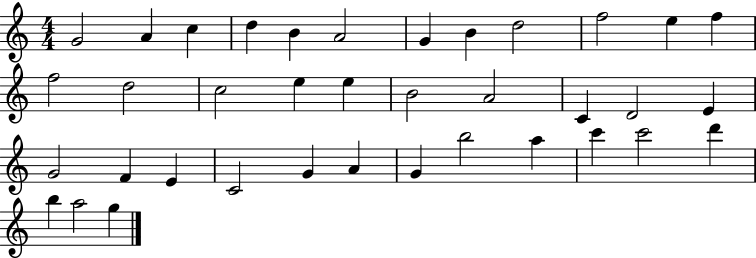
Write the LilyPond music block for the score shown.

{
  \clef treble
  \numericTimeSignature
  \time 4/4
  \key c \major
  g'2 a'4 c''4 | d''4 b'4 a'2 | g'4 b'4 d''2 | f''2 e''4 f''4 | \break f''2 d''2 | c''2 e''4 e''4 | b'2 a'2 | c'4 d'2 e'4 | \break g'2 f'4 e'4 | c'2 g'4 a'4 | g'4 b''2 a''4 | c'''4 c'''2 d'''4 | \break b''4 a''2 g''4 | \bar "|."
}